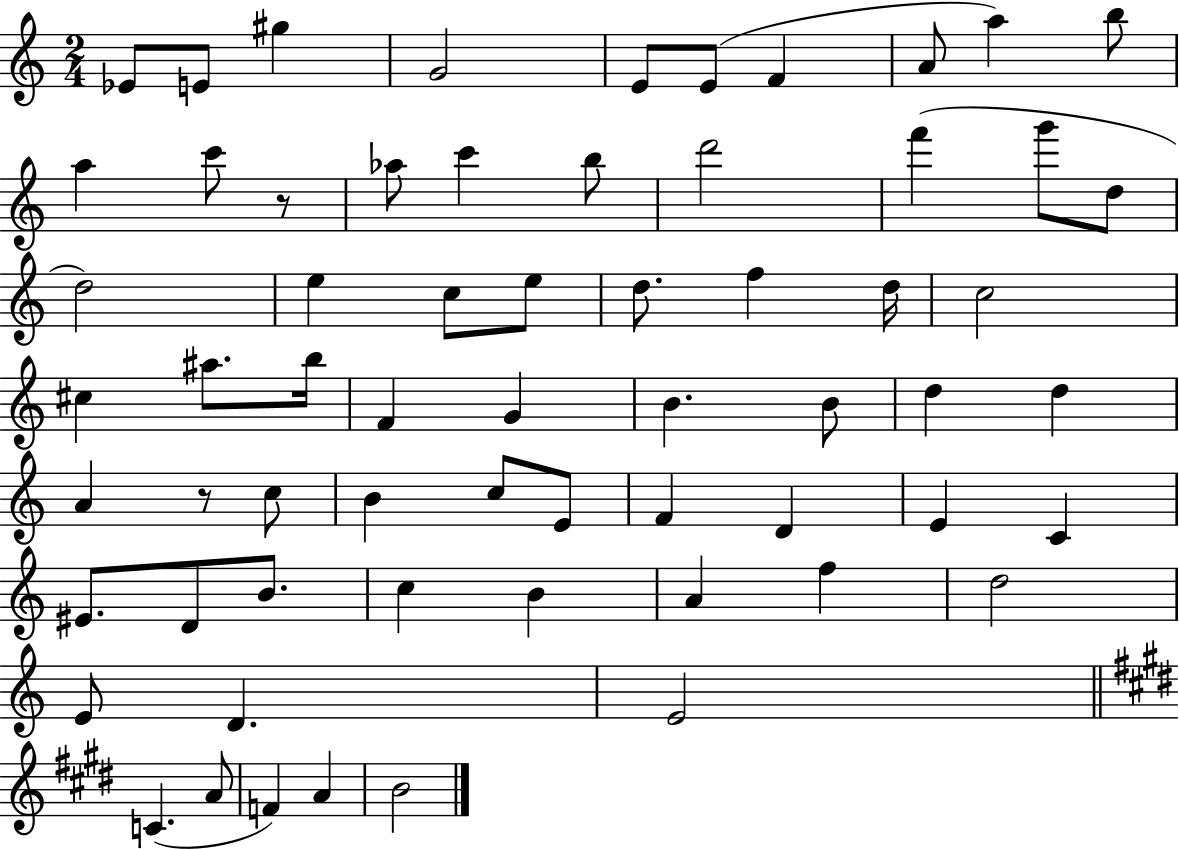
X:1
T:
M:2/4
L:1/8
K:C
_E =E ^g2 | G4 | E (E F2 | A a2) b |
a2 c' z | _a c'2 b | d'4 | (f'2 g' d |
d4) | e2 c e | d3/2 f2 d/2 | c4 |
^c2 ^a3/2 b/2 | F2 G2 | B3 B | d2 d2 |
A2 z c | B2 c E | F2 D2 | E2 C2 |
^E3/2 D B3/2 | c2 B2 | A2 f2 | d4 |
E D3 | E4 ||
K:E
(=C3 A | =F2) A2 | B4 |]